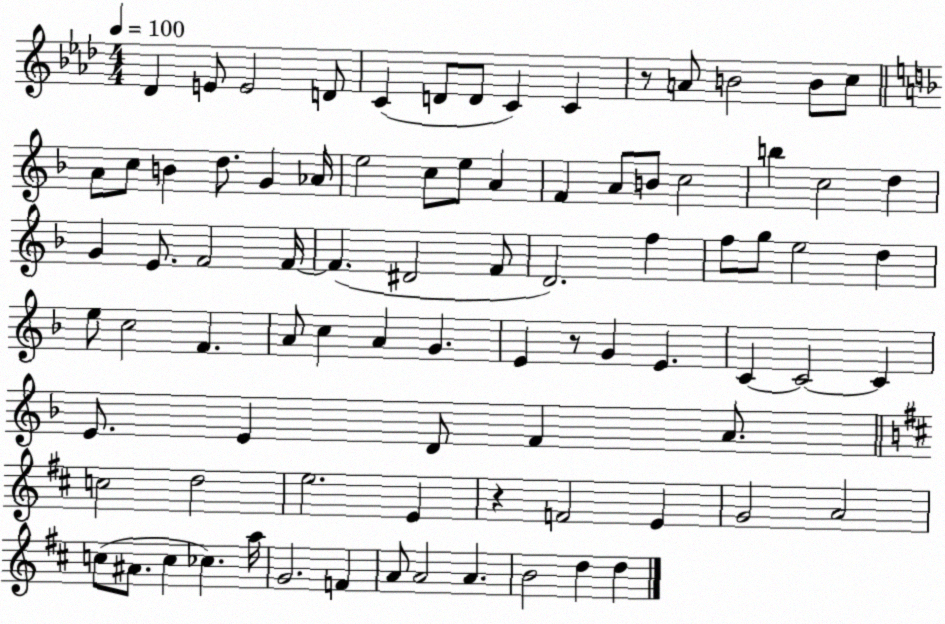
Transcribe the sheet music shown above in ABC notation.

X:1
T:
M:4/4
L:1/8
Q:1/4=100
K:Ab
D2 =E =E4 =D | (C2 =D =D C2) C2 | z =A =B4 =B c ||
K:Dm
A c =B2 d3/2 G2 _A/2 | e4 c e A2 | F2 A =B c4 | =b2 c4 d2 |
G2 E3/2 F4 F/2- | (F3 ^D4 F | D6) f2 | f g e4 d2 |
e c4 F3 | A c2 A2 G3 | E2 z G2 E3 | C2- C4- C2 |
E3/2 E2 D F2 A3/2 ||
K:D
=c4 d4 | e6 E2 | z2 =F4 E2 | G4 A4 |
(=c ^A3/2 =c2 _c3) =a/2 | G6 =F2 | A A4 A3 | B4 d2 d2 |]